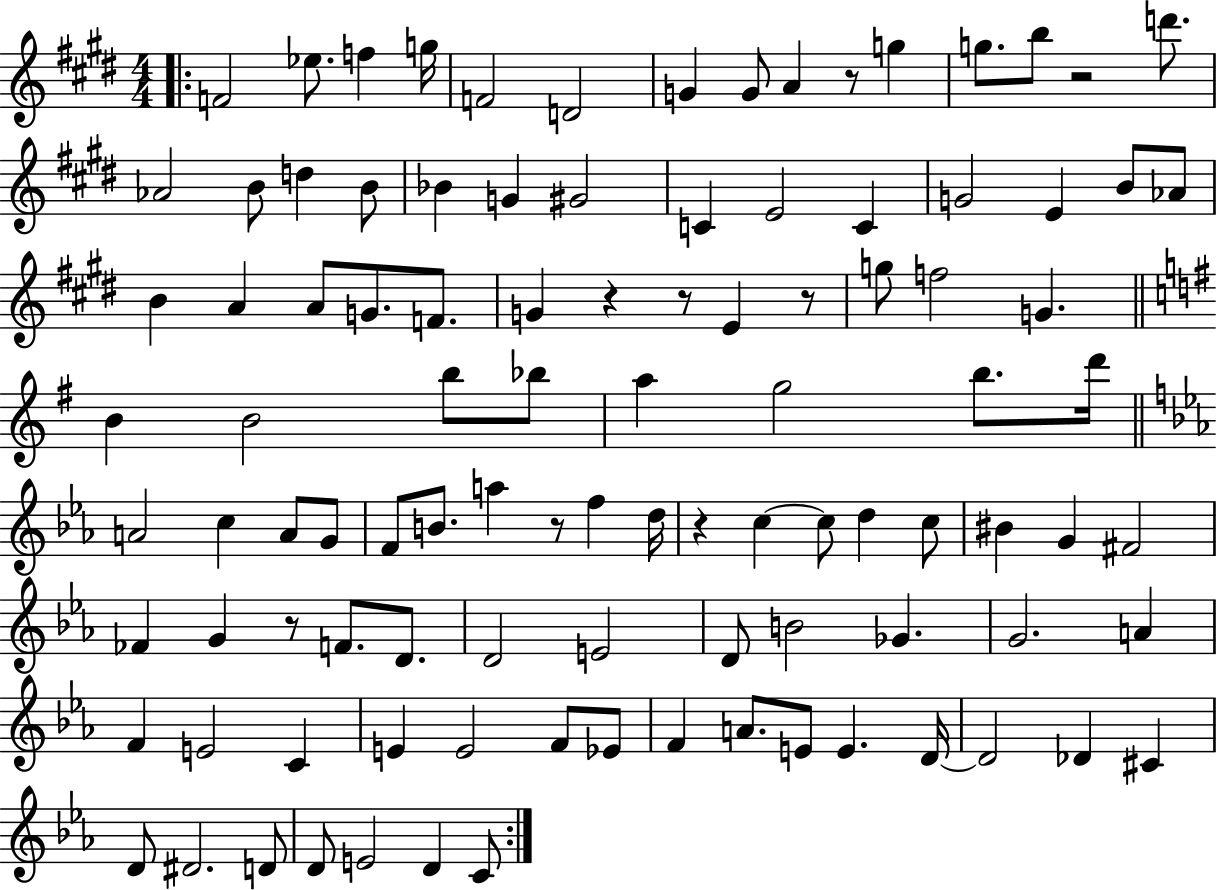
X:1
T:
M:4/4
L:1/8
K:E
|: =F4 _e3/2 =f2 =g/2 | =F4 =D4 | =G2 =G A2 z =g2 | =g3/2 b z4 =d'3/2 |
_A4 B =d2 B | _B2 =G2 ^G4 | =C2 E4 =C2 | =G4 E2 B _A |
B2 A2 A =G3/2 =F3/2 | =G2 z2 z E2 z | =g =f4 =G3 ||
K:G
B2 B4 b _b | a2 g4 b3/2 d'/2 ||
K:Eb
=A4 c2 =A G | F =B3/2 =a2 z f2 d/2 | z2 c2- c d2 c | ^B2 G2 ^F4 |
_F2 G2 z =F3/2 D3/2 | D4 =E4 | D =B4 _G3 | G6 =A2 |
F2 =E4 C2 | =E2 =E4 F _E | F2 =A3/2 =E =E3 D/2- | D4 _D2 ^C2 |
D ^D6 =D | D =E4 D2 C :|